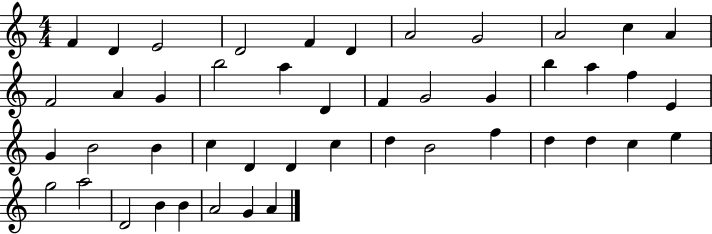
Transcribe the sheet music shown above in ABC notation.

X:1
T:
M:4/4
L:1/8
K:C
F2 D2 E4 | D4 F2 D2 | A4 G4 | A4 c2 A2 |
F4 A2 G2 | b4 a2 D2 | F2 G4 G2 | b2 a2 f2 E2 |
G2 B4 B2 | c2 D2 D2 c2 | d2 B4 f2 | d2 d2 c2 e2 |
g4 a4 | D4 B2 B2 | A4 G2 A2 |]